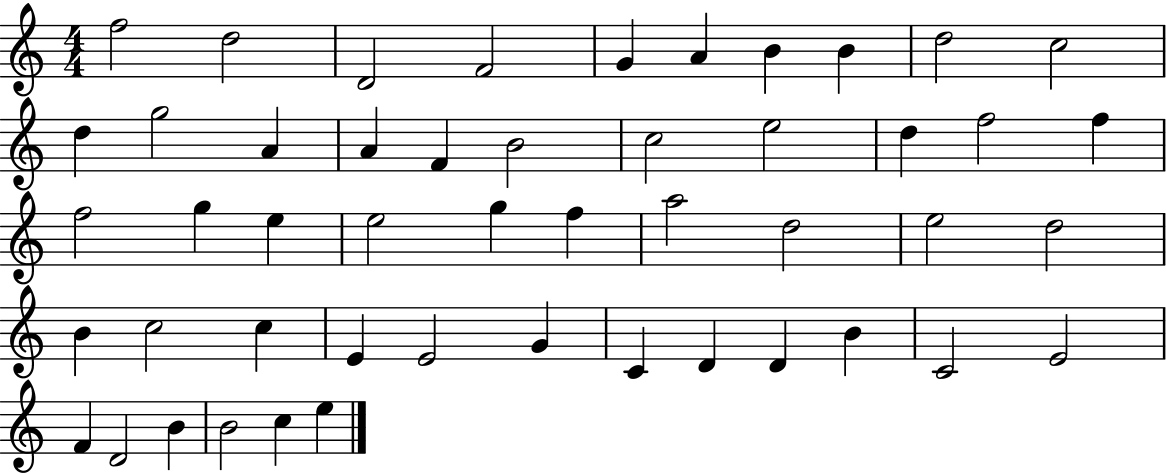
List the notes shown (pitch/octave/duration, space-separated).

F5/h D5/h D4/h F4/h G4/q A4/q B4/q B4/q D5/h C5/h D5/q G5/h A4/q A4/q F4/q B4/h C5/h E5/h D5/q F5/h F5/q F5/h G5/q E5/q E5/h G5/q F5/q A5/h D5/h E5/h D5/h B4/q C5/h C5/q E4/q E4/h G4/q C4/q D4/q D4/q B4/q C4/h E4/h F4/q D4/h B4/q B4/h C5/q E5/q